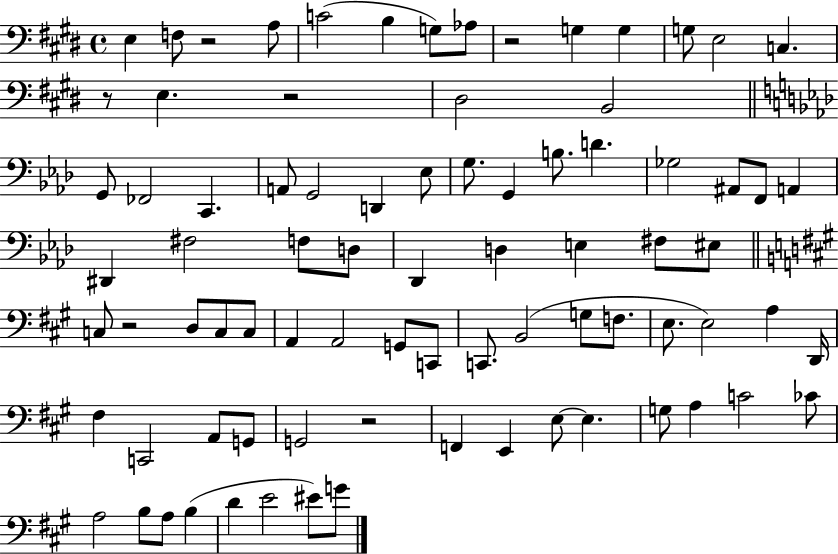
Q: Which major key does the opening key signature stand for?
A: E major